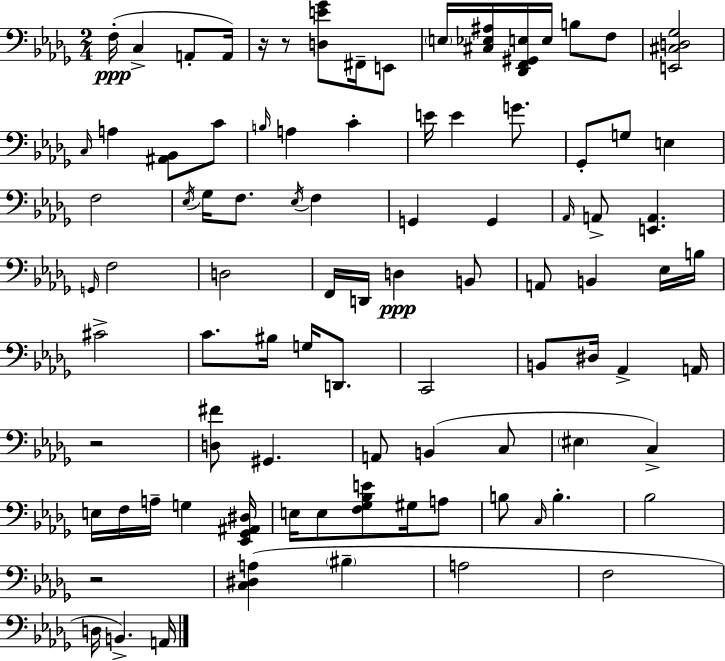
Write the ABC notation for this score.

X:1
T:
M:2/4
L:1/8
K:Bbm clef=bass
(!ppp!.F,/2 !accent!C,2 .=A,, =A,,/2) | z/2 z [=D,=EG] !tenuto!^F,,/2 =E,, | =E,/2 [^C,_E,^A,]/2 [D,,F,,^G,,=E,]/2 =E,/2 =B, F, | [=E,,^C,=D,G,]4 |
{C,/2} =A,2 [^A,,B,,] C | {=B,/2} =A,2 .C2 | =E/2 =E2 =G3/2 | .G,, =G, =E,2 |
F,4 | {/E,/2} G,/2 F,3/2 {/E,/2} F,2 | =G,,2 =G,,2 | {A,,/2} !accent!=A,, [=E,,=A,,]3 |
{=G,,/2} F,4 | =D,4 | F,,/2 =D,,/2 !ppp!=D,2 =B,, | =A,, =B,,2 E,/2 =B,/2 |
!accent!^C4 | C3/2 ^B,/2 =G,/2 =D,,3/2 | C,,4 | =B,, ^D,/2 !accent!A,,2 =A,,/2 |
z4 | [=D,^F] ^G,,3 | =A,, (=B,,2 C, | ^E,2 !accent!C,2) |
=E,/2 F,/2 !tenuto!=A,/2 =G,2 [_E,,_G,,^A,,^D,]/2 | =E,/2 =E, [F,G,B,=E] ^G,/2 =A, | =B, {C,/2} .=B,3 | B,4 |
z4 | ([C,^D,=A,]2 !tenuto!^B,2 | =A,4 | F,4 |
=D,/2 !accent!=B,,3) =A,,/2 |]